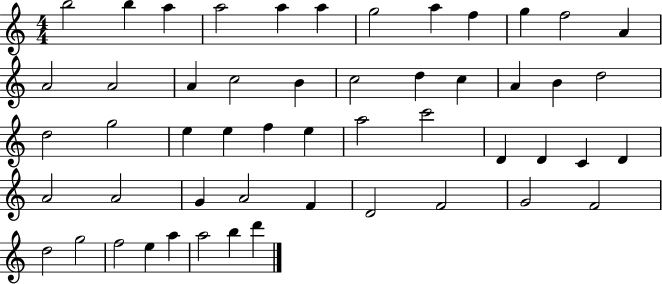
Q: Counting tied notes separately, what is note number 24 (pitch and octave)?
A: D5